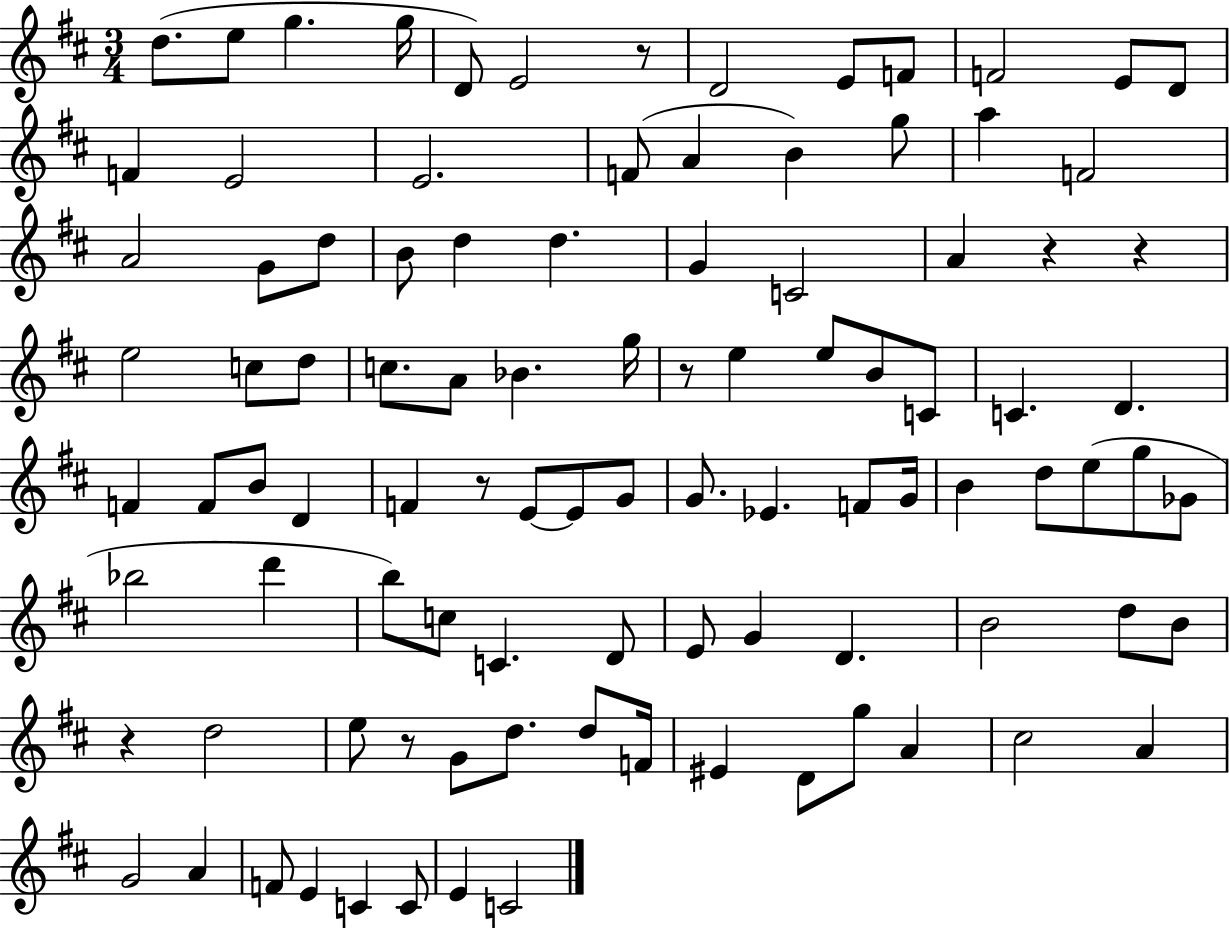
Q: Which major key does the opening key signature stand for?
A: D major